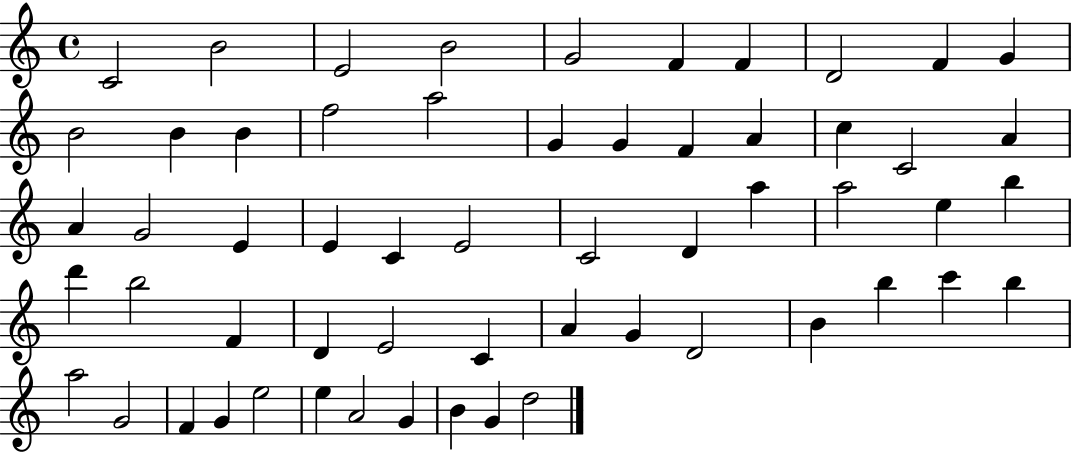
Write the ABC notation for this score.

X:1
T:
M:C
L:1/8
K:C
C4 B4 | E4 B4 | G4 F2 F2 | D4 F2 G2 |
B4 B2 B2 | f4 a4 | G2 G2 F2 A2 | c2 C4 A2 |
A2 G4 E2 | E2 C2 E4 | C4 D2 a2 | a4 e2 b2 |
d'2 b4 F2 | D2 E4 C2 | A2 G2 D4 | B2 b2 c'2 b2 |
a4 G4 | F2 G2 e4 | e2 A4 G2 | B2 G2 d4 |]